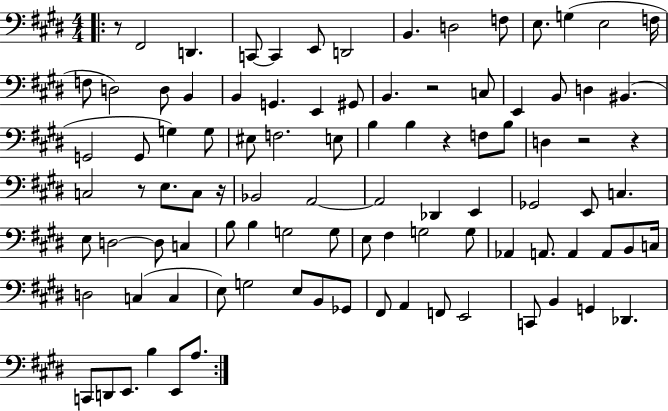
X:1
T:
M:4/4
L:1/8
K:E clef=bass
|: z F,,4 =D,,3 | =C,,- =C,,2 E,, =D,,4 | B,,3 =D,4 =F, | E,3/2 (=G,2 E,4 =F,/2 |
=F, =D,4) =D, B,,2 | B,,2 =G,,3 E,,2 ^G,, | B,,3 z4 =C, | E,,2 B,, =D,2 (^B,,3 |
=G,,4 =G,, =G,2) =G, | ^E, =F,6 =E, | B,2 B,2 z2 =F, B, | =D,2 z4 z2 |
=C,4 z E,3/2 =C, z/2 | _B,,4 A,,4- | A,,4 _D,,2 E,,2 | _G,,4 E,, =C,3 |
E, =D,4- =D, =C,2 | B, B,2 =G,4 =G, | E, F,2 =G,4 =G, | _A,,2 =A,,3/2 =A,,2 =A,, B,, =C,/2 |
=D,4 (=C,2 =C,2 | E,) =G,4 E, B,, _G,, | F,, A,,2 =F,, E,,4 | =C,, B,,2 =G,,2 _D,,3 |
=C,, =D,, E,,3/2 B,2 E,, A,3/2 :|